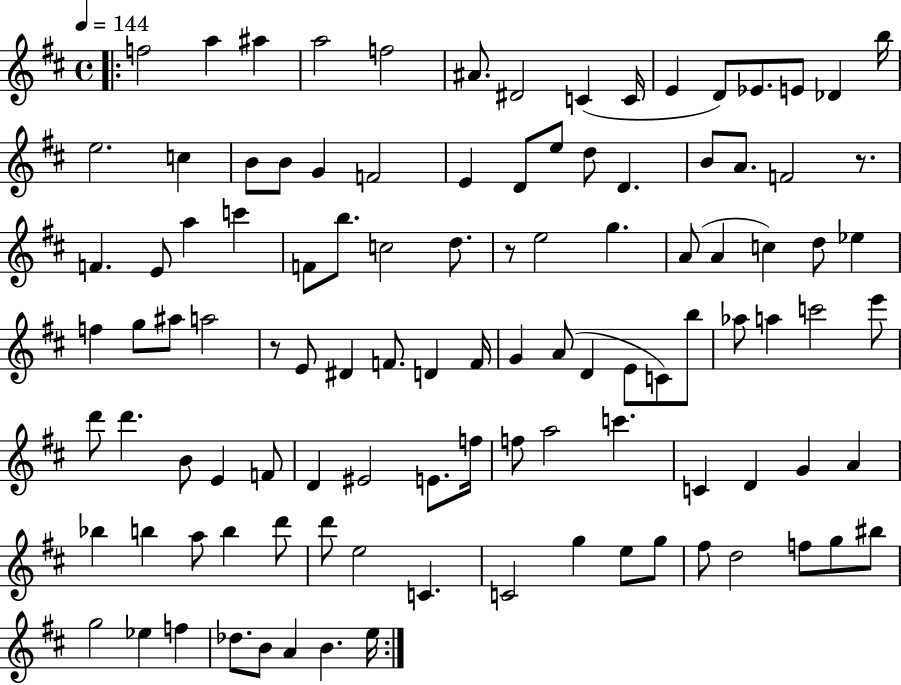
{
  \clef treble
  \time 4/4
  \defaultTimeSignature
  \key d \major
  \tempo 4 = 144
  \repeat volta 2 { \bar ".|:" f''2 a''4 ais''4 | a''2 f''2 | ais'8. dis'2 c'4( c'16 | e'4 d'8) ees'8. e'8 des'4 b''16 | \break e''2. c''4 | b'8 b'8 g'4 f'2 | e'4 d'8 e''8 d''8 d'4. | b'8 a'8. f'2 r8. | \break f'4. e'8 a''4 c'''4 | f'8 b''8. c''2 d''8. | r8 e''2 g''4. | a'8( a'4 c''4) d''8 ees''4 | \break f''4 g''8 ais''8 a''2 | r8 e'8 dis'4 f'8. d'4 f'16 | g'4 a'8( d'4 e'8 c'8) b''8 | aes''8 a''4 c'''2 e'''8 | \break d'''8 d'''4. b'8 e'4 f'8 | d'4 eis'2 e'8. f''16 | f''8 a''2 c'''4. | c'4 d'4 g'4 a'4 | \break bes''4 b''4 a''8 b''4 d'''8 | d'''8 e''2 c'4. | c'2 g''4 e''8 g''8 | fis''8 d''2 f''8 g''8 bis''8 | \break g''2 ees''4 f''4 | des''8. b'8 a'4 b'4. e''16 | }
}